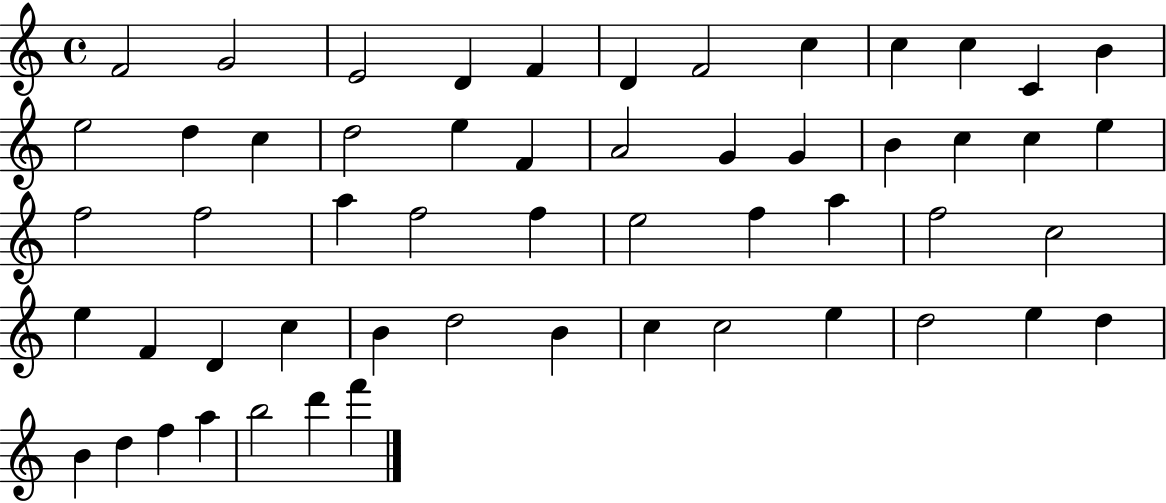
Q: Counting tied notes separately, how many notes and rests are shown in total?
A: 55